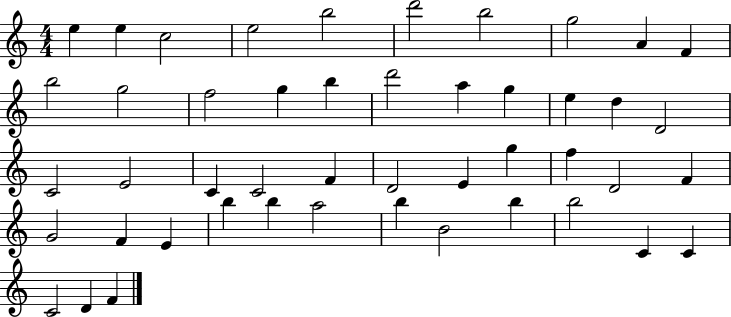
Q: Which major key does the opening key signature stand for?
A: C major